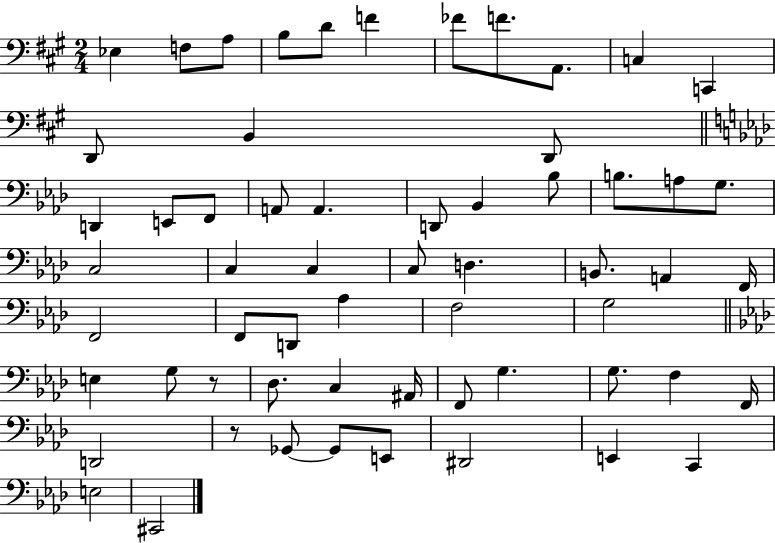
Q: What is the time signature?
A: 2/4